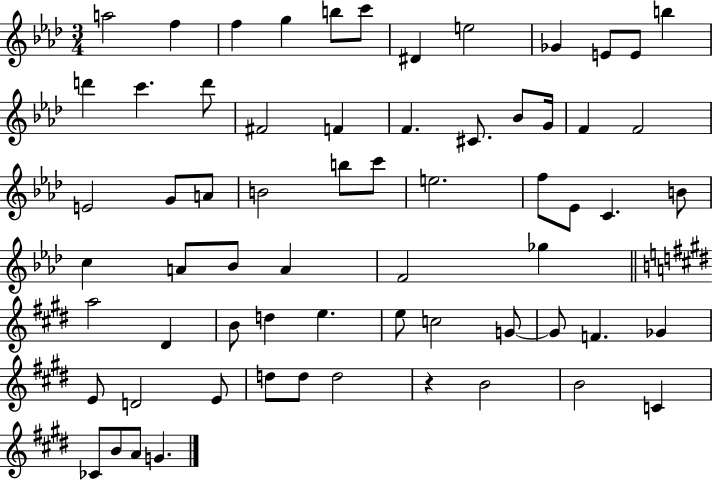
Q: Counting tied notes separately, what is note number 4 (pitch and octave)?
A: G5